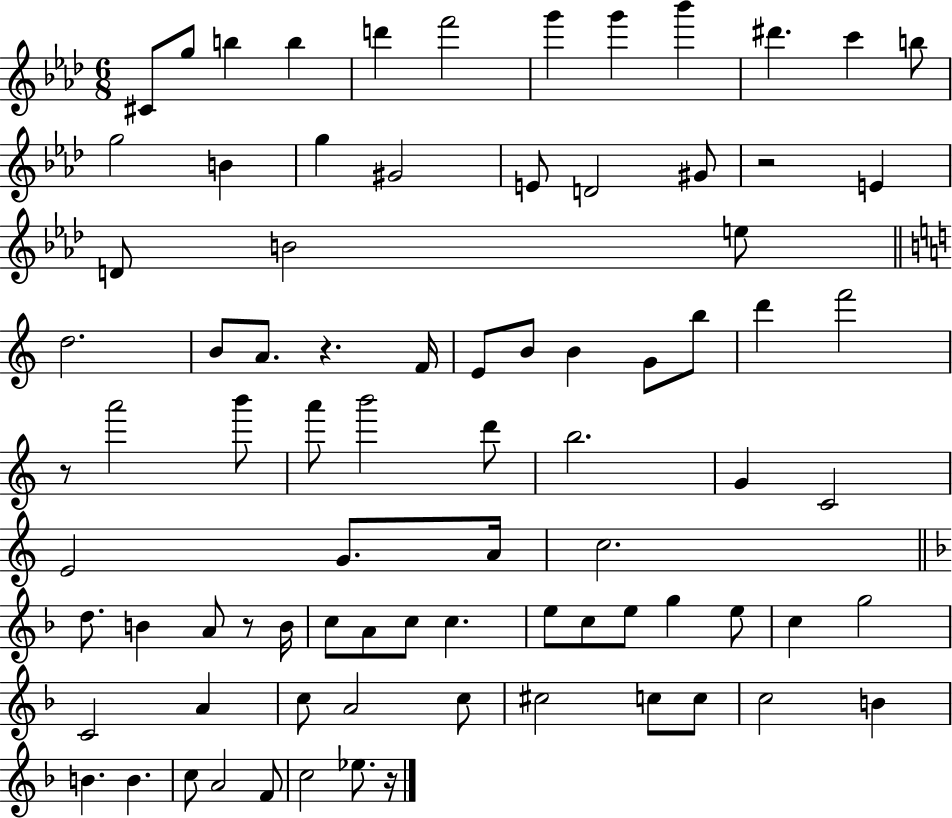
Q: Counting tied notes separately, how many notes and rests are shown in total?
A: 83